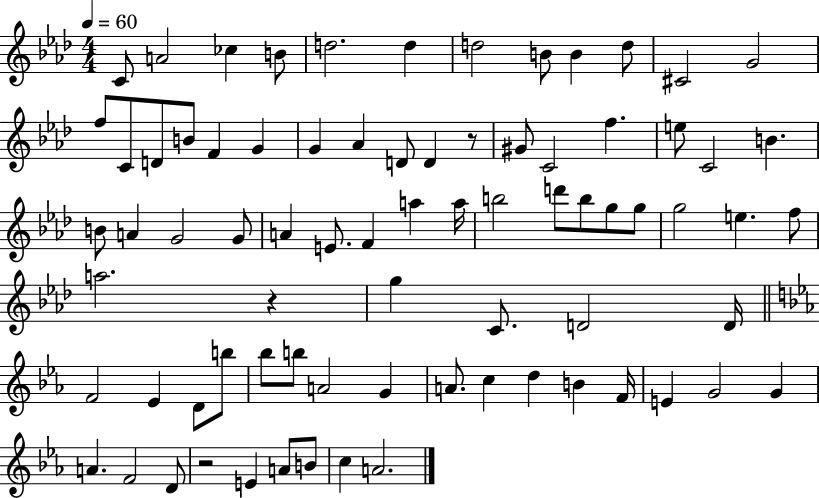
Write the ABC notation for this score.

X:1
T:
M:4/4
L:1/8
Q:1/4=60
K:Ab
C =A4 _c2 =B | =d6 =d2 | =d4 =B =B2 =d | ^C4 G4 |
f C =D =B F2 G2 | G2 A2 =D =D2 z | ^G C4 f3 | =e C4 =B3 |
=B =A2 G4 G | =A2 =E3/2 F2 =a2 =a/2 | =b4 =d' =b g g | g4 =e3 f |
=a6 z2 | g2 C3/2 =D4 =D/2 ||
K:Cm
F4 E2 D =b | b =b =A4 G2 | =A3/2 c2 d2 =B2 F/2 | =E2 G4 G2 |
=A3 F4 D | z4 =E2 =A =B | c2 =A6 |]